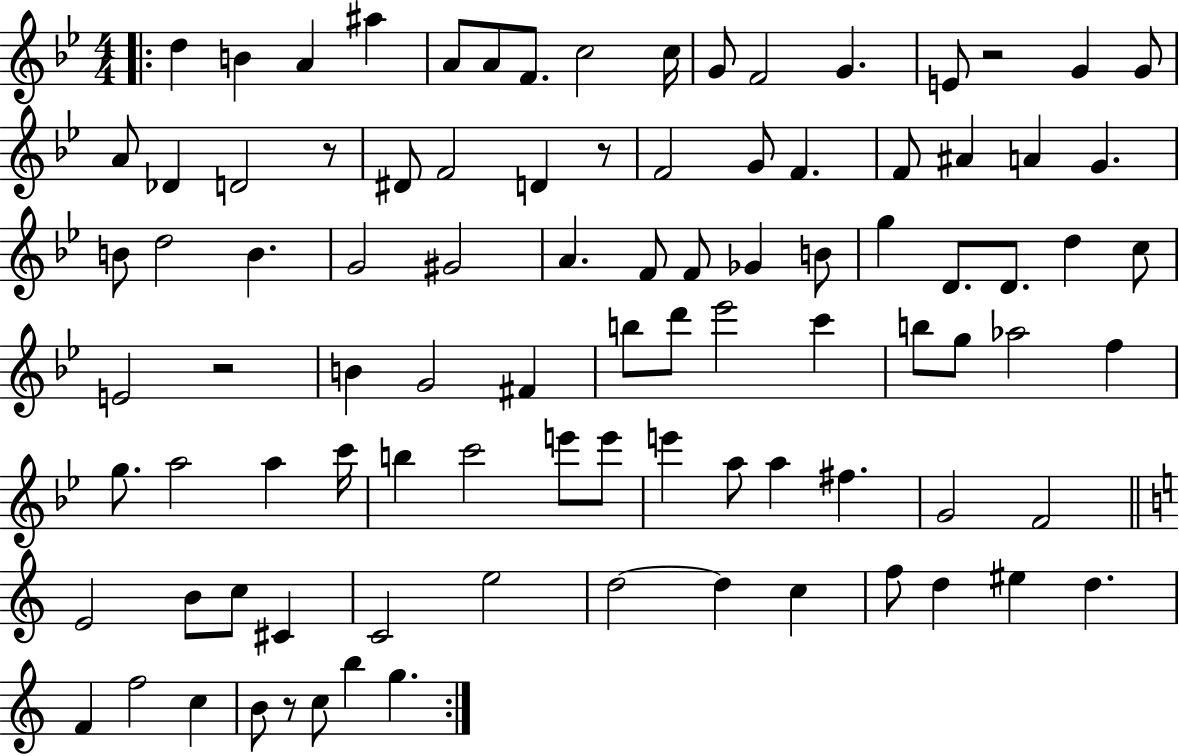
D5/q B4/q A4/q A#5/q A4/e A4/e F4/e. C5/h C5/s G4/e F4/h G4/q. E4/e R/h G4/q G4/e A4/e Db4/q D4/h R/e D#4/e F4/h D4/q R/e F4/h G4/e F4/q. F4/e A#4/q A4/q G4/q. B4/e D5/h B4/q. G4/h G#4/h A4/q. F4/e F4/e Gb4/q B4/e G5/q D4/e. D4/e. D5/q C5/e E4/h R/h B4/q G4/h F#4/q B5/e D6/e Eb6/h C6/q B5/e G5/e Ab5/h F5/q G5/e. A5/h A5/q C6/s B5/q C6/h E6/e E6/e E6/q A5/e A5/q F#5/q. G4/h F4/h E4/h B4/e C5/e C#4/q C4/h E5/h D5/h D5/q C5/q F5/e D5/q E#5/q D5/q. F4/q F5/h C5/q B4/e R/e C5/e B5/q G5/q.